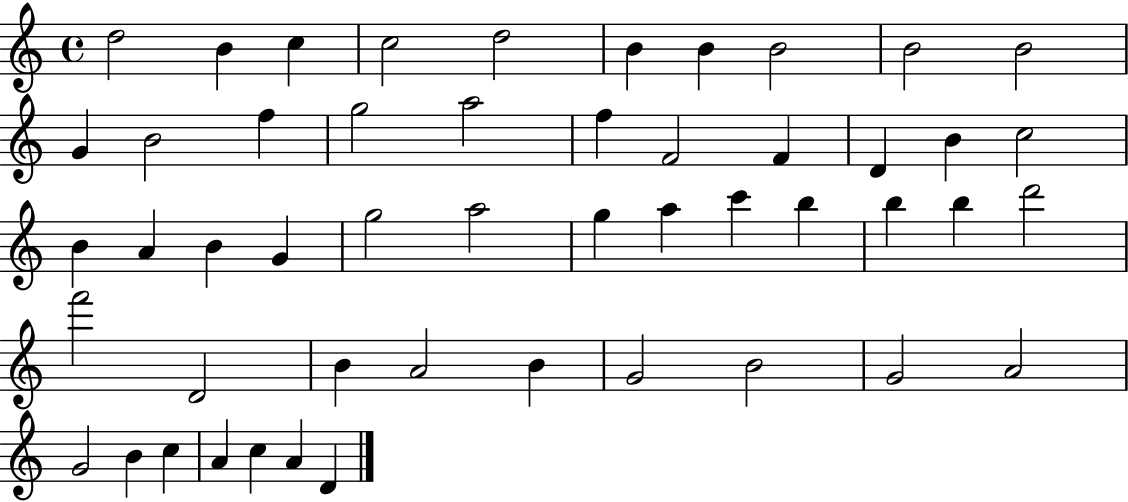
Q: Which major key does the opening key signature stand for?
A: C major